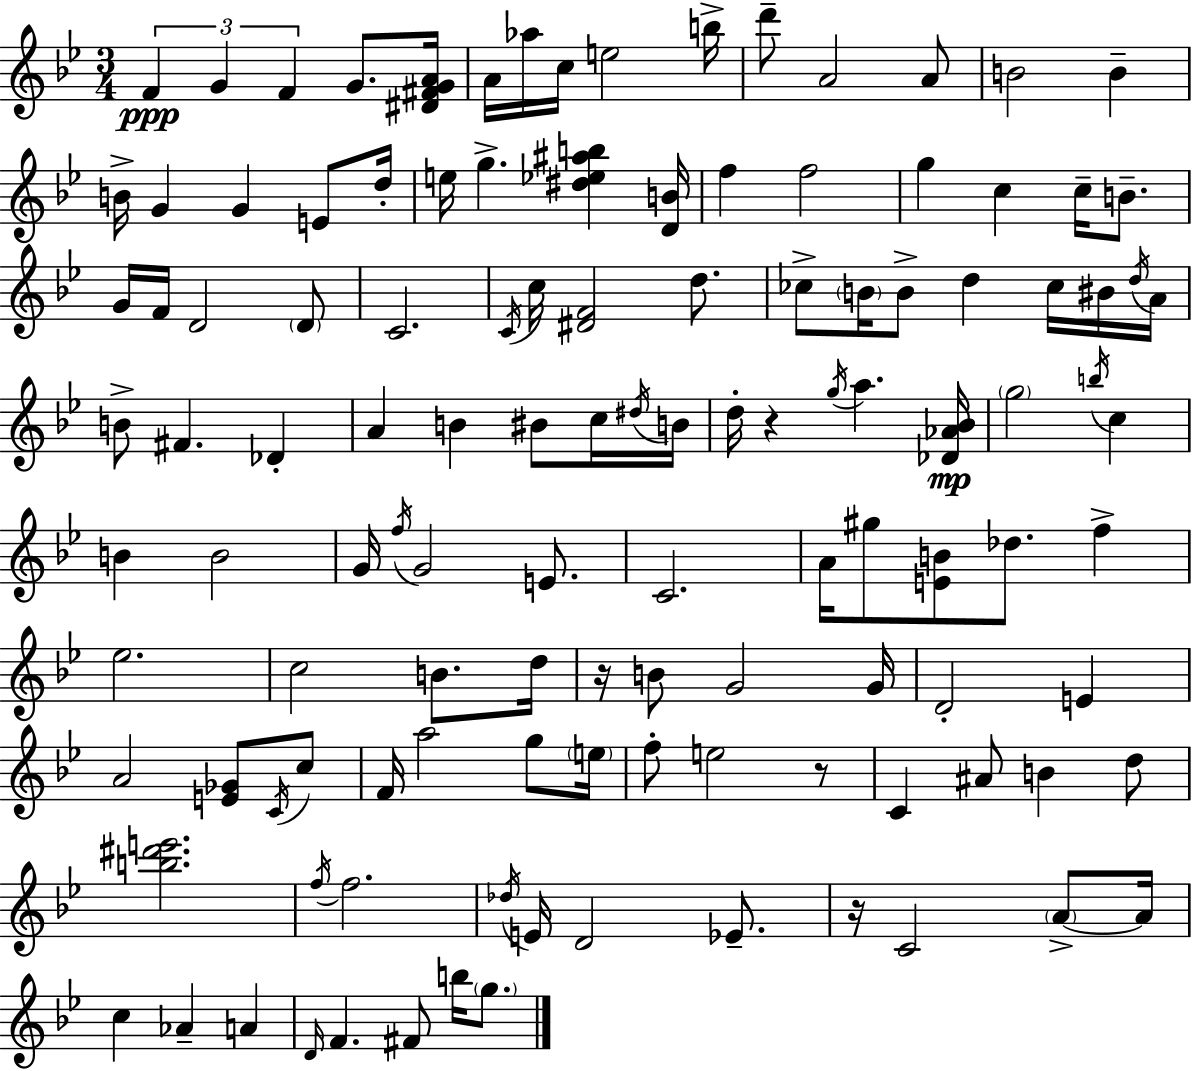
{
  \clef treble
  \numericTimeSignature
  \time 3/4
  \key bes \major
  \tuplet 3/2 { f'4\ppp g'4 f'4 } g'8. <dis' fis' g' a'>16 | a'16 aes''16 c''16 e''2 b''16-> | d'''8-- a'2 a'8 | b'2 b'4-- | \break b'16-> g'4 g'4 e'8 d''16-. | e''16 g''4.-> <dis'' ees'' ais'' b''>4 <d' b'>16 | f''4 f''2 | g''4 c''4 c''16-- b'8.-- | \break g'16 f'16 d'2 \parenthesize d'8 | c'2. | \acciaccatura { c'16 } c''16 <dis' f'>2 d''8. | ces''8-> \parenthesize b'16 b'8-> d''4 ces''16 bis'16 \acciaccatura { d''16 } a'16 | \break b'8-> fis'4. des'4-. | a'4 b'4 bis'8 c''16 \acciaccatura { dis''16 } b'16 | d''16-. r4 \acciaccatura { g''16 } a''4. <des' aes' bes'>16\mp | \parenthesize g''2 \acciaccatura { b''16 } c''4 | \break b'4 b'2 | g'16 \acciaccatura { f''16 } g'2 e'8. | c'2. | a'16 gis''8 <e' b'>8 des''8. f''4-> | \break ees''2. | c''2 b'8. d''16 | r16 b'8 g'2 g'16 | d'2-. e'4 | \break a'2 <e' ges'>8 \acciaccatura { c'16 } c''8 | f'16 a''2 g''8 \parenthesize e''16 | f''8-. e''2 r8 | c'4 ais'8 b'4 d''8 | \break <b'' dis''' e'''>2. | \acciaccatura { f''16 } f''2. | \acciaccatura { des''16 } e'16 d'2 ees'8.-- | r16 c'2 \parenthesize a'8->~ a'16 | \break c''4 aes'4-- a'4 | \grace { d'16 } f'4. fis'8 b''16 \parenthesize g''8. | \bar "|."
}